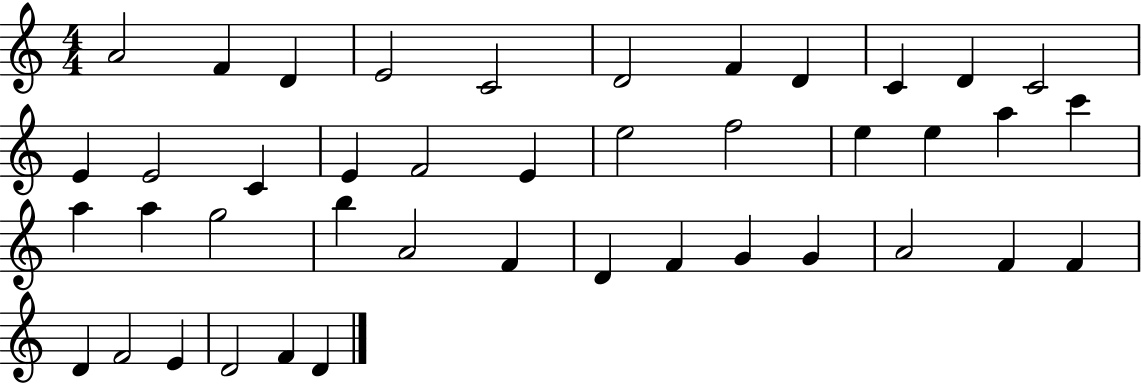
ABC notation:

X:1
T:
M:4/4
L:1/8
K:C
A4 F2 D2 | E4 C4 | D4 F2 D2 | C2 D2 C4 |
E2 E4 C2 | E2 F4 E2 | e4 f4 | e2 e2 a2 c'2 |
a2 a2 g4 | b2 A4 F2 | D2 F2 G2 G2 | A4 F2 F2 |
D2 F4 E2 | D4 F2 D2 |]